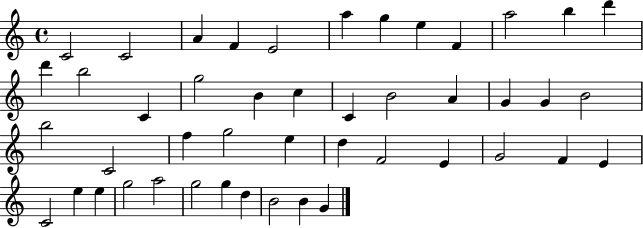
{
  \clef treble
  \time 4/4
  \defaultTimeSignature
  \key c \major
  c'2 c'2 | a'4 f'4 e'2 | a''4 g''4 e''4 f'4 | a''2 b''4 d'''4 | \break d'''4 b''2 c'4 | g''2 b'4 c''4 | c'4 b'2 a'4 | g'4 g'4 b'2 | \break b''2 c'2 | f''4 g''2 e''4 | d''4 f'2 e'4 | g'2 f'4 e'4 | \break c'2 e''4 e''4 | g''2 a''2 | g''2 g''4 d''4 | b'2 b'4 g'4 | \break \bar "|."
}